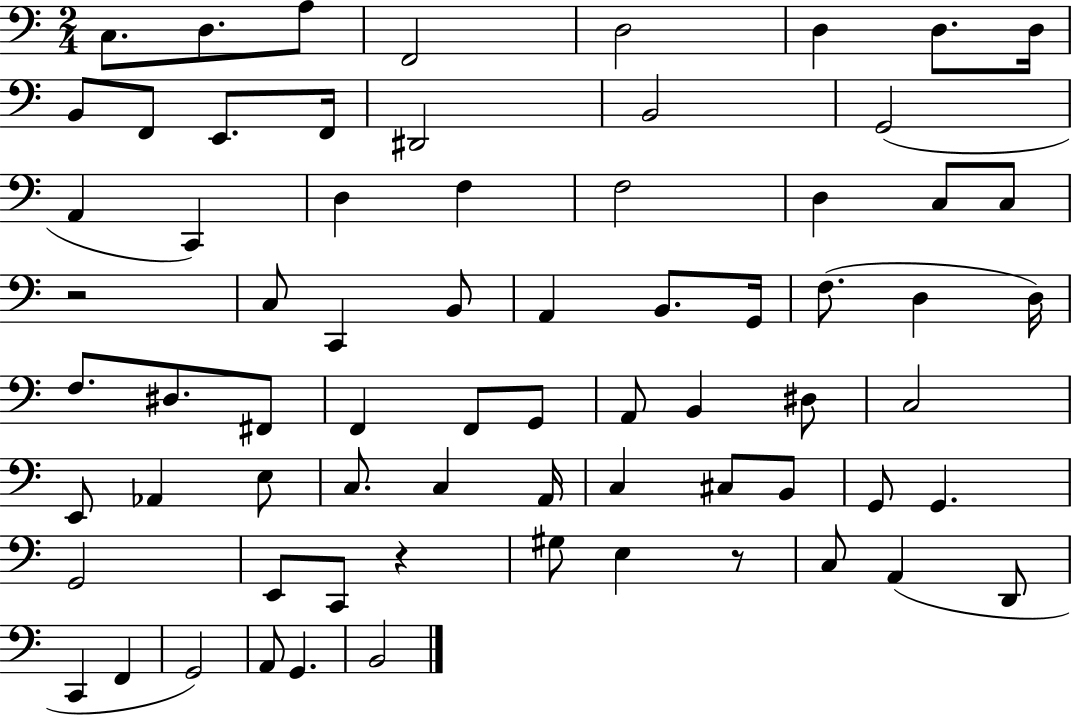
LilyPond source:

{
  \clef bass
  \numericTimeSignature
  \time 2/4
  \key c \major
  c8. d8. a8 | f,2 | d2 | d4 d8. d16 | \break b,8 f,8 e,8. f,16 | dis,2 | b,2 | g,2( | \break a,4 c,4) | d4 f4 | f2 | d4 c8 c8 | \break r2 | c8 c,4 b,8 | a,4 b,8. g,16 | f8.( d4 d16) | \break f8. dis8. fis,8 | f,4 f,8 g,8 | a,8 b,4 dis8 | c2 | \break e,8 aes,4 e8 | c8. c4 a,16 | c4 cis8 b,8 | g,8 g,4. | \break g,2 | e,8 c,8 r4 | gis8 e4 r8 | c8 a,4( d,8 | \break c,4 f,4 | g,2) | a,8 g,4. | b,2 | \break \bar "|."
}